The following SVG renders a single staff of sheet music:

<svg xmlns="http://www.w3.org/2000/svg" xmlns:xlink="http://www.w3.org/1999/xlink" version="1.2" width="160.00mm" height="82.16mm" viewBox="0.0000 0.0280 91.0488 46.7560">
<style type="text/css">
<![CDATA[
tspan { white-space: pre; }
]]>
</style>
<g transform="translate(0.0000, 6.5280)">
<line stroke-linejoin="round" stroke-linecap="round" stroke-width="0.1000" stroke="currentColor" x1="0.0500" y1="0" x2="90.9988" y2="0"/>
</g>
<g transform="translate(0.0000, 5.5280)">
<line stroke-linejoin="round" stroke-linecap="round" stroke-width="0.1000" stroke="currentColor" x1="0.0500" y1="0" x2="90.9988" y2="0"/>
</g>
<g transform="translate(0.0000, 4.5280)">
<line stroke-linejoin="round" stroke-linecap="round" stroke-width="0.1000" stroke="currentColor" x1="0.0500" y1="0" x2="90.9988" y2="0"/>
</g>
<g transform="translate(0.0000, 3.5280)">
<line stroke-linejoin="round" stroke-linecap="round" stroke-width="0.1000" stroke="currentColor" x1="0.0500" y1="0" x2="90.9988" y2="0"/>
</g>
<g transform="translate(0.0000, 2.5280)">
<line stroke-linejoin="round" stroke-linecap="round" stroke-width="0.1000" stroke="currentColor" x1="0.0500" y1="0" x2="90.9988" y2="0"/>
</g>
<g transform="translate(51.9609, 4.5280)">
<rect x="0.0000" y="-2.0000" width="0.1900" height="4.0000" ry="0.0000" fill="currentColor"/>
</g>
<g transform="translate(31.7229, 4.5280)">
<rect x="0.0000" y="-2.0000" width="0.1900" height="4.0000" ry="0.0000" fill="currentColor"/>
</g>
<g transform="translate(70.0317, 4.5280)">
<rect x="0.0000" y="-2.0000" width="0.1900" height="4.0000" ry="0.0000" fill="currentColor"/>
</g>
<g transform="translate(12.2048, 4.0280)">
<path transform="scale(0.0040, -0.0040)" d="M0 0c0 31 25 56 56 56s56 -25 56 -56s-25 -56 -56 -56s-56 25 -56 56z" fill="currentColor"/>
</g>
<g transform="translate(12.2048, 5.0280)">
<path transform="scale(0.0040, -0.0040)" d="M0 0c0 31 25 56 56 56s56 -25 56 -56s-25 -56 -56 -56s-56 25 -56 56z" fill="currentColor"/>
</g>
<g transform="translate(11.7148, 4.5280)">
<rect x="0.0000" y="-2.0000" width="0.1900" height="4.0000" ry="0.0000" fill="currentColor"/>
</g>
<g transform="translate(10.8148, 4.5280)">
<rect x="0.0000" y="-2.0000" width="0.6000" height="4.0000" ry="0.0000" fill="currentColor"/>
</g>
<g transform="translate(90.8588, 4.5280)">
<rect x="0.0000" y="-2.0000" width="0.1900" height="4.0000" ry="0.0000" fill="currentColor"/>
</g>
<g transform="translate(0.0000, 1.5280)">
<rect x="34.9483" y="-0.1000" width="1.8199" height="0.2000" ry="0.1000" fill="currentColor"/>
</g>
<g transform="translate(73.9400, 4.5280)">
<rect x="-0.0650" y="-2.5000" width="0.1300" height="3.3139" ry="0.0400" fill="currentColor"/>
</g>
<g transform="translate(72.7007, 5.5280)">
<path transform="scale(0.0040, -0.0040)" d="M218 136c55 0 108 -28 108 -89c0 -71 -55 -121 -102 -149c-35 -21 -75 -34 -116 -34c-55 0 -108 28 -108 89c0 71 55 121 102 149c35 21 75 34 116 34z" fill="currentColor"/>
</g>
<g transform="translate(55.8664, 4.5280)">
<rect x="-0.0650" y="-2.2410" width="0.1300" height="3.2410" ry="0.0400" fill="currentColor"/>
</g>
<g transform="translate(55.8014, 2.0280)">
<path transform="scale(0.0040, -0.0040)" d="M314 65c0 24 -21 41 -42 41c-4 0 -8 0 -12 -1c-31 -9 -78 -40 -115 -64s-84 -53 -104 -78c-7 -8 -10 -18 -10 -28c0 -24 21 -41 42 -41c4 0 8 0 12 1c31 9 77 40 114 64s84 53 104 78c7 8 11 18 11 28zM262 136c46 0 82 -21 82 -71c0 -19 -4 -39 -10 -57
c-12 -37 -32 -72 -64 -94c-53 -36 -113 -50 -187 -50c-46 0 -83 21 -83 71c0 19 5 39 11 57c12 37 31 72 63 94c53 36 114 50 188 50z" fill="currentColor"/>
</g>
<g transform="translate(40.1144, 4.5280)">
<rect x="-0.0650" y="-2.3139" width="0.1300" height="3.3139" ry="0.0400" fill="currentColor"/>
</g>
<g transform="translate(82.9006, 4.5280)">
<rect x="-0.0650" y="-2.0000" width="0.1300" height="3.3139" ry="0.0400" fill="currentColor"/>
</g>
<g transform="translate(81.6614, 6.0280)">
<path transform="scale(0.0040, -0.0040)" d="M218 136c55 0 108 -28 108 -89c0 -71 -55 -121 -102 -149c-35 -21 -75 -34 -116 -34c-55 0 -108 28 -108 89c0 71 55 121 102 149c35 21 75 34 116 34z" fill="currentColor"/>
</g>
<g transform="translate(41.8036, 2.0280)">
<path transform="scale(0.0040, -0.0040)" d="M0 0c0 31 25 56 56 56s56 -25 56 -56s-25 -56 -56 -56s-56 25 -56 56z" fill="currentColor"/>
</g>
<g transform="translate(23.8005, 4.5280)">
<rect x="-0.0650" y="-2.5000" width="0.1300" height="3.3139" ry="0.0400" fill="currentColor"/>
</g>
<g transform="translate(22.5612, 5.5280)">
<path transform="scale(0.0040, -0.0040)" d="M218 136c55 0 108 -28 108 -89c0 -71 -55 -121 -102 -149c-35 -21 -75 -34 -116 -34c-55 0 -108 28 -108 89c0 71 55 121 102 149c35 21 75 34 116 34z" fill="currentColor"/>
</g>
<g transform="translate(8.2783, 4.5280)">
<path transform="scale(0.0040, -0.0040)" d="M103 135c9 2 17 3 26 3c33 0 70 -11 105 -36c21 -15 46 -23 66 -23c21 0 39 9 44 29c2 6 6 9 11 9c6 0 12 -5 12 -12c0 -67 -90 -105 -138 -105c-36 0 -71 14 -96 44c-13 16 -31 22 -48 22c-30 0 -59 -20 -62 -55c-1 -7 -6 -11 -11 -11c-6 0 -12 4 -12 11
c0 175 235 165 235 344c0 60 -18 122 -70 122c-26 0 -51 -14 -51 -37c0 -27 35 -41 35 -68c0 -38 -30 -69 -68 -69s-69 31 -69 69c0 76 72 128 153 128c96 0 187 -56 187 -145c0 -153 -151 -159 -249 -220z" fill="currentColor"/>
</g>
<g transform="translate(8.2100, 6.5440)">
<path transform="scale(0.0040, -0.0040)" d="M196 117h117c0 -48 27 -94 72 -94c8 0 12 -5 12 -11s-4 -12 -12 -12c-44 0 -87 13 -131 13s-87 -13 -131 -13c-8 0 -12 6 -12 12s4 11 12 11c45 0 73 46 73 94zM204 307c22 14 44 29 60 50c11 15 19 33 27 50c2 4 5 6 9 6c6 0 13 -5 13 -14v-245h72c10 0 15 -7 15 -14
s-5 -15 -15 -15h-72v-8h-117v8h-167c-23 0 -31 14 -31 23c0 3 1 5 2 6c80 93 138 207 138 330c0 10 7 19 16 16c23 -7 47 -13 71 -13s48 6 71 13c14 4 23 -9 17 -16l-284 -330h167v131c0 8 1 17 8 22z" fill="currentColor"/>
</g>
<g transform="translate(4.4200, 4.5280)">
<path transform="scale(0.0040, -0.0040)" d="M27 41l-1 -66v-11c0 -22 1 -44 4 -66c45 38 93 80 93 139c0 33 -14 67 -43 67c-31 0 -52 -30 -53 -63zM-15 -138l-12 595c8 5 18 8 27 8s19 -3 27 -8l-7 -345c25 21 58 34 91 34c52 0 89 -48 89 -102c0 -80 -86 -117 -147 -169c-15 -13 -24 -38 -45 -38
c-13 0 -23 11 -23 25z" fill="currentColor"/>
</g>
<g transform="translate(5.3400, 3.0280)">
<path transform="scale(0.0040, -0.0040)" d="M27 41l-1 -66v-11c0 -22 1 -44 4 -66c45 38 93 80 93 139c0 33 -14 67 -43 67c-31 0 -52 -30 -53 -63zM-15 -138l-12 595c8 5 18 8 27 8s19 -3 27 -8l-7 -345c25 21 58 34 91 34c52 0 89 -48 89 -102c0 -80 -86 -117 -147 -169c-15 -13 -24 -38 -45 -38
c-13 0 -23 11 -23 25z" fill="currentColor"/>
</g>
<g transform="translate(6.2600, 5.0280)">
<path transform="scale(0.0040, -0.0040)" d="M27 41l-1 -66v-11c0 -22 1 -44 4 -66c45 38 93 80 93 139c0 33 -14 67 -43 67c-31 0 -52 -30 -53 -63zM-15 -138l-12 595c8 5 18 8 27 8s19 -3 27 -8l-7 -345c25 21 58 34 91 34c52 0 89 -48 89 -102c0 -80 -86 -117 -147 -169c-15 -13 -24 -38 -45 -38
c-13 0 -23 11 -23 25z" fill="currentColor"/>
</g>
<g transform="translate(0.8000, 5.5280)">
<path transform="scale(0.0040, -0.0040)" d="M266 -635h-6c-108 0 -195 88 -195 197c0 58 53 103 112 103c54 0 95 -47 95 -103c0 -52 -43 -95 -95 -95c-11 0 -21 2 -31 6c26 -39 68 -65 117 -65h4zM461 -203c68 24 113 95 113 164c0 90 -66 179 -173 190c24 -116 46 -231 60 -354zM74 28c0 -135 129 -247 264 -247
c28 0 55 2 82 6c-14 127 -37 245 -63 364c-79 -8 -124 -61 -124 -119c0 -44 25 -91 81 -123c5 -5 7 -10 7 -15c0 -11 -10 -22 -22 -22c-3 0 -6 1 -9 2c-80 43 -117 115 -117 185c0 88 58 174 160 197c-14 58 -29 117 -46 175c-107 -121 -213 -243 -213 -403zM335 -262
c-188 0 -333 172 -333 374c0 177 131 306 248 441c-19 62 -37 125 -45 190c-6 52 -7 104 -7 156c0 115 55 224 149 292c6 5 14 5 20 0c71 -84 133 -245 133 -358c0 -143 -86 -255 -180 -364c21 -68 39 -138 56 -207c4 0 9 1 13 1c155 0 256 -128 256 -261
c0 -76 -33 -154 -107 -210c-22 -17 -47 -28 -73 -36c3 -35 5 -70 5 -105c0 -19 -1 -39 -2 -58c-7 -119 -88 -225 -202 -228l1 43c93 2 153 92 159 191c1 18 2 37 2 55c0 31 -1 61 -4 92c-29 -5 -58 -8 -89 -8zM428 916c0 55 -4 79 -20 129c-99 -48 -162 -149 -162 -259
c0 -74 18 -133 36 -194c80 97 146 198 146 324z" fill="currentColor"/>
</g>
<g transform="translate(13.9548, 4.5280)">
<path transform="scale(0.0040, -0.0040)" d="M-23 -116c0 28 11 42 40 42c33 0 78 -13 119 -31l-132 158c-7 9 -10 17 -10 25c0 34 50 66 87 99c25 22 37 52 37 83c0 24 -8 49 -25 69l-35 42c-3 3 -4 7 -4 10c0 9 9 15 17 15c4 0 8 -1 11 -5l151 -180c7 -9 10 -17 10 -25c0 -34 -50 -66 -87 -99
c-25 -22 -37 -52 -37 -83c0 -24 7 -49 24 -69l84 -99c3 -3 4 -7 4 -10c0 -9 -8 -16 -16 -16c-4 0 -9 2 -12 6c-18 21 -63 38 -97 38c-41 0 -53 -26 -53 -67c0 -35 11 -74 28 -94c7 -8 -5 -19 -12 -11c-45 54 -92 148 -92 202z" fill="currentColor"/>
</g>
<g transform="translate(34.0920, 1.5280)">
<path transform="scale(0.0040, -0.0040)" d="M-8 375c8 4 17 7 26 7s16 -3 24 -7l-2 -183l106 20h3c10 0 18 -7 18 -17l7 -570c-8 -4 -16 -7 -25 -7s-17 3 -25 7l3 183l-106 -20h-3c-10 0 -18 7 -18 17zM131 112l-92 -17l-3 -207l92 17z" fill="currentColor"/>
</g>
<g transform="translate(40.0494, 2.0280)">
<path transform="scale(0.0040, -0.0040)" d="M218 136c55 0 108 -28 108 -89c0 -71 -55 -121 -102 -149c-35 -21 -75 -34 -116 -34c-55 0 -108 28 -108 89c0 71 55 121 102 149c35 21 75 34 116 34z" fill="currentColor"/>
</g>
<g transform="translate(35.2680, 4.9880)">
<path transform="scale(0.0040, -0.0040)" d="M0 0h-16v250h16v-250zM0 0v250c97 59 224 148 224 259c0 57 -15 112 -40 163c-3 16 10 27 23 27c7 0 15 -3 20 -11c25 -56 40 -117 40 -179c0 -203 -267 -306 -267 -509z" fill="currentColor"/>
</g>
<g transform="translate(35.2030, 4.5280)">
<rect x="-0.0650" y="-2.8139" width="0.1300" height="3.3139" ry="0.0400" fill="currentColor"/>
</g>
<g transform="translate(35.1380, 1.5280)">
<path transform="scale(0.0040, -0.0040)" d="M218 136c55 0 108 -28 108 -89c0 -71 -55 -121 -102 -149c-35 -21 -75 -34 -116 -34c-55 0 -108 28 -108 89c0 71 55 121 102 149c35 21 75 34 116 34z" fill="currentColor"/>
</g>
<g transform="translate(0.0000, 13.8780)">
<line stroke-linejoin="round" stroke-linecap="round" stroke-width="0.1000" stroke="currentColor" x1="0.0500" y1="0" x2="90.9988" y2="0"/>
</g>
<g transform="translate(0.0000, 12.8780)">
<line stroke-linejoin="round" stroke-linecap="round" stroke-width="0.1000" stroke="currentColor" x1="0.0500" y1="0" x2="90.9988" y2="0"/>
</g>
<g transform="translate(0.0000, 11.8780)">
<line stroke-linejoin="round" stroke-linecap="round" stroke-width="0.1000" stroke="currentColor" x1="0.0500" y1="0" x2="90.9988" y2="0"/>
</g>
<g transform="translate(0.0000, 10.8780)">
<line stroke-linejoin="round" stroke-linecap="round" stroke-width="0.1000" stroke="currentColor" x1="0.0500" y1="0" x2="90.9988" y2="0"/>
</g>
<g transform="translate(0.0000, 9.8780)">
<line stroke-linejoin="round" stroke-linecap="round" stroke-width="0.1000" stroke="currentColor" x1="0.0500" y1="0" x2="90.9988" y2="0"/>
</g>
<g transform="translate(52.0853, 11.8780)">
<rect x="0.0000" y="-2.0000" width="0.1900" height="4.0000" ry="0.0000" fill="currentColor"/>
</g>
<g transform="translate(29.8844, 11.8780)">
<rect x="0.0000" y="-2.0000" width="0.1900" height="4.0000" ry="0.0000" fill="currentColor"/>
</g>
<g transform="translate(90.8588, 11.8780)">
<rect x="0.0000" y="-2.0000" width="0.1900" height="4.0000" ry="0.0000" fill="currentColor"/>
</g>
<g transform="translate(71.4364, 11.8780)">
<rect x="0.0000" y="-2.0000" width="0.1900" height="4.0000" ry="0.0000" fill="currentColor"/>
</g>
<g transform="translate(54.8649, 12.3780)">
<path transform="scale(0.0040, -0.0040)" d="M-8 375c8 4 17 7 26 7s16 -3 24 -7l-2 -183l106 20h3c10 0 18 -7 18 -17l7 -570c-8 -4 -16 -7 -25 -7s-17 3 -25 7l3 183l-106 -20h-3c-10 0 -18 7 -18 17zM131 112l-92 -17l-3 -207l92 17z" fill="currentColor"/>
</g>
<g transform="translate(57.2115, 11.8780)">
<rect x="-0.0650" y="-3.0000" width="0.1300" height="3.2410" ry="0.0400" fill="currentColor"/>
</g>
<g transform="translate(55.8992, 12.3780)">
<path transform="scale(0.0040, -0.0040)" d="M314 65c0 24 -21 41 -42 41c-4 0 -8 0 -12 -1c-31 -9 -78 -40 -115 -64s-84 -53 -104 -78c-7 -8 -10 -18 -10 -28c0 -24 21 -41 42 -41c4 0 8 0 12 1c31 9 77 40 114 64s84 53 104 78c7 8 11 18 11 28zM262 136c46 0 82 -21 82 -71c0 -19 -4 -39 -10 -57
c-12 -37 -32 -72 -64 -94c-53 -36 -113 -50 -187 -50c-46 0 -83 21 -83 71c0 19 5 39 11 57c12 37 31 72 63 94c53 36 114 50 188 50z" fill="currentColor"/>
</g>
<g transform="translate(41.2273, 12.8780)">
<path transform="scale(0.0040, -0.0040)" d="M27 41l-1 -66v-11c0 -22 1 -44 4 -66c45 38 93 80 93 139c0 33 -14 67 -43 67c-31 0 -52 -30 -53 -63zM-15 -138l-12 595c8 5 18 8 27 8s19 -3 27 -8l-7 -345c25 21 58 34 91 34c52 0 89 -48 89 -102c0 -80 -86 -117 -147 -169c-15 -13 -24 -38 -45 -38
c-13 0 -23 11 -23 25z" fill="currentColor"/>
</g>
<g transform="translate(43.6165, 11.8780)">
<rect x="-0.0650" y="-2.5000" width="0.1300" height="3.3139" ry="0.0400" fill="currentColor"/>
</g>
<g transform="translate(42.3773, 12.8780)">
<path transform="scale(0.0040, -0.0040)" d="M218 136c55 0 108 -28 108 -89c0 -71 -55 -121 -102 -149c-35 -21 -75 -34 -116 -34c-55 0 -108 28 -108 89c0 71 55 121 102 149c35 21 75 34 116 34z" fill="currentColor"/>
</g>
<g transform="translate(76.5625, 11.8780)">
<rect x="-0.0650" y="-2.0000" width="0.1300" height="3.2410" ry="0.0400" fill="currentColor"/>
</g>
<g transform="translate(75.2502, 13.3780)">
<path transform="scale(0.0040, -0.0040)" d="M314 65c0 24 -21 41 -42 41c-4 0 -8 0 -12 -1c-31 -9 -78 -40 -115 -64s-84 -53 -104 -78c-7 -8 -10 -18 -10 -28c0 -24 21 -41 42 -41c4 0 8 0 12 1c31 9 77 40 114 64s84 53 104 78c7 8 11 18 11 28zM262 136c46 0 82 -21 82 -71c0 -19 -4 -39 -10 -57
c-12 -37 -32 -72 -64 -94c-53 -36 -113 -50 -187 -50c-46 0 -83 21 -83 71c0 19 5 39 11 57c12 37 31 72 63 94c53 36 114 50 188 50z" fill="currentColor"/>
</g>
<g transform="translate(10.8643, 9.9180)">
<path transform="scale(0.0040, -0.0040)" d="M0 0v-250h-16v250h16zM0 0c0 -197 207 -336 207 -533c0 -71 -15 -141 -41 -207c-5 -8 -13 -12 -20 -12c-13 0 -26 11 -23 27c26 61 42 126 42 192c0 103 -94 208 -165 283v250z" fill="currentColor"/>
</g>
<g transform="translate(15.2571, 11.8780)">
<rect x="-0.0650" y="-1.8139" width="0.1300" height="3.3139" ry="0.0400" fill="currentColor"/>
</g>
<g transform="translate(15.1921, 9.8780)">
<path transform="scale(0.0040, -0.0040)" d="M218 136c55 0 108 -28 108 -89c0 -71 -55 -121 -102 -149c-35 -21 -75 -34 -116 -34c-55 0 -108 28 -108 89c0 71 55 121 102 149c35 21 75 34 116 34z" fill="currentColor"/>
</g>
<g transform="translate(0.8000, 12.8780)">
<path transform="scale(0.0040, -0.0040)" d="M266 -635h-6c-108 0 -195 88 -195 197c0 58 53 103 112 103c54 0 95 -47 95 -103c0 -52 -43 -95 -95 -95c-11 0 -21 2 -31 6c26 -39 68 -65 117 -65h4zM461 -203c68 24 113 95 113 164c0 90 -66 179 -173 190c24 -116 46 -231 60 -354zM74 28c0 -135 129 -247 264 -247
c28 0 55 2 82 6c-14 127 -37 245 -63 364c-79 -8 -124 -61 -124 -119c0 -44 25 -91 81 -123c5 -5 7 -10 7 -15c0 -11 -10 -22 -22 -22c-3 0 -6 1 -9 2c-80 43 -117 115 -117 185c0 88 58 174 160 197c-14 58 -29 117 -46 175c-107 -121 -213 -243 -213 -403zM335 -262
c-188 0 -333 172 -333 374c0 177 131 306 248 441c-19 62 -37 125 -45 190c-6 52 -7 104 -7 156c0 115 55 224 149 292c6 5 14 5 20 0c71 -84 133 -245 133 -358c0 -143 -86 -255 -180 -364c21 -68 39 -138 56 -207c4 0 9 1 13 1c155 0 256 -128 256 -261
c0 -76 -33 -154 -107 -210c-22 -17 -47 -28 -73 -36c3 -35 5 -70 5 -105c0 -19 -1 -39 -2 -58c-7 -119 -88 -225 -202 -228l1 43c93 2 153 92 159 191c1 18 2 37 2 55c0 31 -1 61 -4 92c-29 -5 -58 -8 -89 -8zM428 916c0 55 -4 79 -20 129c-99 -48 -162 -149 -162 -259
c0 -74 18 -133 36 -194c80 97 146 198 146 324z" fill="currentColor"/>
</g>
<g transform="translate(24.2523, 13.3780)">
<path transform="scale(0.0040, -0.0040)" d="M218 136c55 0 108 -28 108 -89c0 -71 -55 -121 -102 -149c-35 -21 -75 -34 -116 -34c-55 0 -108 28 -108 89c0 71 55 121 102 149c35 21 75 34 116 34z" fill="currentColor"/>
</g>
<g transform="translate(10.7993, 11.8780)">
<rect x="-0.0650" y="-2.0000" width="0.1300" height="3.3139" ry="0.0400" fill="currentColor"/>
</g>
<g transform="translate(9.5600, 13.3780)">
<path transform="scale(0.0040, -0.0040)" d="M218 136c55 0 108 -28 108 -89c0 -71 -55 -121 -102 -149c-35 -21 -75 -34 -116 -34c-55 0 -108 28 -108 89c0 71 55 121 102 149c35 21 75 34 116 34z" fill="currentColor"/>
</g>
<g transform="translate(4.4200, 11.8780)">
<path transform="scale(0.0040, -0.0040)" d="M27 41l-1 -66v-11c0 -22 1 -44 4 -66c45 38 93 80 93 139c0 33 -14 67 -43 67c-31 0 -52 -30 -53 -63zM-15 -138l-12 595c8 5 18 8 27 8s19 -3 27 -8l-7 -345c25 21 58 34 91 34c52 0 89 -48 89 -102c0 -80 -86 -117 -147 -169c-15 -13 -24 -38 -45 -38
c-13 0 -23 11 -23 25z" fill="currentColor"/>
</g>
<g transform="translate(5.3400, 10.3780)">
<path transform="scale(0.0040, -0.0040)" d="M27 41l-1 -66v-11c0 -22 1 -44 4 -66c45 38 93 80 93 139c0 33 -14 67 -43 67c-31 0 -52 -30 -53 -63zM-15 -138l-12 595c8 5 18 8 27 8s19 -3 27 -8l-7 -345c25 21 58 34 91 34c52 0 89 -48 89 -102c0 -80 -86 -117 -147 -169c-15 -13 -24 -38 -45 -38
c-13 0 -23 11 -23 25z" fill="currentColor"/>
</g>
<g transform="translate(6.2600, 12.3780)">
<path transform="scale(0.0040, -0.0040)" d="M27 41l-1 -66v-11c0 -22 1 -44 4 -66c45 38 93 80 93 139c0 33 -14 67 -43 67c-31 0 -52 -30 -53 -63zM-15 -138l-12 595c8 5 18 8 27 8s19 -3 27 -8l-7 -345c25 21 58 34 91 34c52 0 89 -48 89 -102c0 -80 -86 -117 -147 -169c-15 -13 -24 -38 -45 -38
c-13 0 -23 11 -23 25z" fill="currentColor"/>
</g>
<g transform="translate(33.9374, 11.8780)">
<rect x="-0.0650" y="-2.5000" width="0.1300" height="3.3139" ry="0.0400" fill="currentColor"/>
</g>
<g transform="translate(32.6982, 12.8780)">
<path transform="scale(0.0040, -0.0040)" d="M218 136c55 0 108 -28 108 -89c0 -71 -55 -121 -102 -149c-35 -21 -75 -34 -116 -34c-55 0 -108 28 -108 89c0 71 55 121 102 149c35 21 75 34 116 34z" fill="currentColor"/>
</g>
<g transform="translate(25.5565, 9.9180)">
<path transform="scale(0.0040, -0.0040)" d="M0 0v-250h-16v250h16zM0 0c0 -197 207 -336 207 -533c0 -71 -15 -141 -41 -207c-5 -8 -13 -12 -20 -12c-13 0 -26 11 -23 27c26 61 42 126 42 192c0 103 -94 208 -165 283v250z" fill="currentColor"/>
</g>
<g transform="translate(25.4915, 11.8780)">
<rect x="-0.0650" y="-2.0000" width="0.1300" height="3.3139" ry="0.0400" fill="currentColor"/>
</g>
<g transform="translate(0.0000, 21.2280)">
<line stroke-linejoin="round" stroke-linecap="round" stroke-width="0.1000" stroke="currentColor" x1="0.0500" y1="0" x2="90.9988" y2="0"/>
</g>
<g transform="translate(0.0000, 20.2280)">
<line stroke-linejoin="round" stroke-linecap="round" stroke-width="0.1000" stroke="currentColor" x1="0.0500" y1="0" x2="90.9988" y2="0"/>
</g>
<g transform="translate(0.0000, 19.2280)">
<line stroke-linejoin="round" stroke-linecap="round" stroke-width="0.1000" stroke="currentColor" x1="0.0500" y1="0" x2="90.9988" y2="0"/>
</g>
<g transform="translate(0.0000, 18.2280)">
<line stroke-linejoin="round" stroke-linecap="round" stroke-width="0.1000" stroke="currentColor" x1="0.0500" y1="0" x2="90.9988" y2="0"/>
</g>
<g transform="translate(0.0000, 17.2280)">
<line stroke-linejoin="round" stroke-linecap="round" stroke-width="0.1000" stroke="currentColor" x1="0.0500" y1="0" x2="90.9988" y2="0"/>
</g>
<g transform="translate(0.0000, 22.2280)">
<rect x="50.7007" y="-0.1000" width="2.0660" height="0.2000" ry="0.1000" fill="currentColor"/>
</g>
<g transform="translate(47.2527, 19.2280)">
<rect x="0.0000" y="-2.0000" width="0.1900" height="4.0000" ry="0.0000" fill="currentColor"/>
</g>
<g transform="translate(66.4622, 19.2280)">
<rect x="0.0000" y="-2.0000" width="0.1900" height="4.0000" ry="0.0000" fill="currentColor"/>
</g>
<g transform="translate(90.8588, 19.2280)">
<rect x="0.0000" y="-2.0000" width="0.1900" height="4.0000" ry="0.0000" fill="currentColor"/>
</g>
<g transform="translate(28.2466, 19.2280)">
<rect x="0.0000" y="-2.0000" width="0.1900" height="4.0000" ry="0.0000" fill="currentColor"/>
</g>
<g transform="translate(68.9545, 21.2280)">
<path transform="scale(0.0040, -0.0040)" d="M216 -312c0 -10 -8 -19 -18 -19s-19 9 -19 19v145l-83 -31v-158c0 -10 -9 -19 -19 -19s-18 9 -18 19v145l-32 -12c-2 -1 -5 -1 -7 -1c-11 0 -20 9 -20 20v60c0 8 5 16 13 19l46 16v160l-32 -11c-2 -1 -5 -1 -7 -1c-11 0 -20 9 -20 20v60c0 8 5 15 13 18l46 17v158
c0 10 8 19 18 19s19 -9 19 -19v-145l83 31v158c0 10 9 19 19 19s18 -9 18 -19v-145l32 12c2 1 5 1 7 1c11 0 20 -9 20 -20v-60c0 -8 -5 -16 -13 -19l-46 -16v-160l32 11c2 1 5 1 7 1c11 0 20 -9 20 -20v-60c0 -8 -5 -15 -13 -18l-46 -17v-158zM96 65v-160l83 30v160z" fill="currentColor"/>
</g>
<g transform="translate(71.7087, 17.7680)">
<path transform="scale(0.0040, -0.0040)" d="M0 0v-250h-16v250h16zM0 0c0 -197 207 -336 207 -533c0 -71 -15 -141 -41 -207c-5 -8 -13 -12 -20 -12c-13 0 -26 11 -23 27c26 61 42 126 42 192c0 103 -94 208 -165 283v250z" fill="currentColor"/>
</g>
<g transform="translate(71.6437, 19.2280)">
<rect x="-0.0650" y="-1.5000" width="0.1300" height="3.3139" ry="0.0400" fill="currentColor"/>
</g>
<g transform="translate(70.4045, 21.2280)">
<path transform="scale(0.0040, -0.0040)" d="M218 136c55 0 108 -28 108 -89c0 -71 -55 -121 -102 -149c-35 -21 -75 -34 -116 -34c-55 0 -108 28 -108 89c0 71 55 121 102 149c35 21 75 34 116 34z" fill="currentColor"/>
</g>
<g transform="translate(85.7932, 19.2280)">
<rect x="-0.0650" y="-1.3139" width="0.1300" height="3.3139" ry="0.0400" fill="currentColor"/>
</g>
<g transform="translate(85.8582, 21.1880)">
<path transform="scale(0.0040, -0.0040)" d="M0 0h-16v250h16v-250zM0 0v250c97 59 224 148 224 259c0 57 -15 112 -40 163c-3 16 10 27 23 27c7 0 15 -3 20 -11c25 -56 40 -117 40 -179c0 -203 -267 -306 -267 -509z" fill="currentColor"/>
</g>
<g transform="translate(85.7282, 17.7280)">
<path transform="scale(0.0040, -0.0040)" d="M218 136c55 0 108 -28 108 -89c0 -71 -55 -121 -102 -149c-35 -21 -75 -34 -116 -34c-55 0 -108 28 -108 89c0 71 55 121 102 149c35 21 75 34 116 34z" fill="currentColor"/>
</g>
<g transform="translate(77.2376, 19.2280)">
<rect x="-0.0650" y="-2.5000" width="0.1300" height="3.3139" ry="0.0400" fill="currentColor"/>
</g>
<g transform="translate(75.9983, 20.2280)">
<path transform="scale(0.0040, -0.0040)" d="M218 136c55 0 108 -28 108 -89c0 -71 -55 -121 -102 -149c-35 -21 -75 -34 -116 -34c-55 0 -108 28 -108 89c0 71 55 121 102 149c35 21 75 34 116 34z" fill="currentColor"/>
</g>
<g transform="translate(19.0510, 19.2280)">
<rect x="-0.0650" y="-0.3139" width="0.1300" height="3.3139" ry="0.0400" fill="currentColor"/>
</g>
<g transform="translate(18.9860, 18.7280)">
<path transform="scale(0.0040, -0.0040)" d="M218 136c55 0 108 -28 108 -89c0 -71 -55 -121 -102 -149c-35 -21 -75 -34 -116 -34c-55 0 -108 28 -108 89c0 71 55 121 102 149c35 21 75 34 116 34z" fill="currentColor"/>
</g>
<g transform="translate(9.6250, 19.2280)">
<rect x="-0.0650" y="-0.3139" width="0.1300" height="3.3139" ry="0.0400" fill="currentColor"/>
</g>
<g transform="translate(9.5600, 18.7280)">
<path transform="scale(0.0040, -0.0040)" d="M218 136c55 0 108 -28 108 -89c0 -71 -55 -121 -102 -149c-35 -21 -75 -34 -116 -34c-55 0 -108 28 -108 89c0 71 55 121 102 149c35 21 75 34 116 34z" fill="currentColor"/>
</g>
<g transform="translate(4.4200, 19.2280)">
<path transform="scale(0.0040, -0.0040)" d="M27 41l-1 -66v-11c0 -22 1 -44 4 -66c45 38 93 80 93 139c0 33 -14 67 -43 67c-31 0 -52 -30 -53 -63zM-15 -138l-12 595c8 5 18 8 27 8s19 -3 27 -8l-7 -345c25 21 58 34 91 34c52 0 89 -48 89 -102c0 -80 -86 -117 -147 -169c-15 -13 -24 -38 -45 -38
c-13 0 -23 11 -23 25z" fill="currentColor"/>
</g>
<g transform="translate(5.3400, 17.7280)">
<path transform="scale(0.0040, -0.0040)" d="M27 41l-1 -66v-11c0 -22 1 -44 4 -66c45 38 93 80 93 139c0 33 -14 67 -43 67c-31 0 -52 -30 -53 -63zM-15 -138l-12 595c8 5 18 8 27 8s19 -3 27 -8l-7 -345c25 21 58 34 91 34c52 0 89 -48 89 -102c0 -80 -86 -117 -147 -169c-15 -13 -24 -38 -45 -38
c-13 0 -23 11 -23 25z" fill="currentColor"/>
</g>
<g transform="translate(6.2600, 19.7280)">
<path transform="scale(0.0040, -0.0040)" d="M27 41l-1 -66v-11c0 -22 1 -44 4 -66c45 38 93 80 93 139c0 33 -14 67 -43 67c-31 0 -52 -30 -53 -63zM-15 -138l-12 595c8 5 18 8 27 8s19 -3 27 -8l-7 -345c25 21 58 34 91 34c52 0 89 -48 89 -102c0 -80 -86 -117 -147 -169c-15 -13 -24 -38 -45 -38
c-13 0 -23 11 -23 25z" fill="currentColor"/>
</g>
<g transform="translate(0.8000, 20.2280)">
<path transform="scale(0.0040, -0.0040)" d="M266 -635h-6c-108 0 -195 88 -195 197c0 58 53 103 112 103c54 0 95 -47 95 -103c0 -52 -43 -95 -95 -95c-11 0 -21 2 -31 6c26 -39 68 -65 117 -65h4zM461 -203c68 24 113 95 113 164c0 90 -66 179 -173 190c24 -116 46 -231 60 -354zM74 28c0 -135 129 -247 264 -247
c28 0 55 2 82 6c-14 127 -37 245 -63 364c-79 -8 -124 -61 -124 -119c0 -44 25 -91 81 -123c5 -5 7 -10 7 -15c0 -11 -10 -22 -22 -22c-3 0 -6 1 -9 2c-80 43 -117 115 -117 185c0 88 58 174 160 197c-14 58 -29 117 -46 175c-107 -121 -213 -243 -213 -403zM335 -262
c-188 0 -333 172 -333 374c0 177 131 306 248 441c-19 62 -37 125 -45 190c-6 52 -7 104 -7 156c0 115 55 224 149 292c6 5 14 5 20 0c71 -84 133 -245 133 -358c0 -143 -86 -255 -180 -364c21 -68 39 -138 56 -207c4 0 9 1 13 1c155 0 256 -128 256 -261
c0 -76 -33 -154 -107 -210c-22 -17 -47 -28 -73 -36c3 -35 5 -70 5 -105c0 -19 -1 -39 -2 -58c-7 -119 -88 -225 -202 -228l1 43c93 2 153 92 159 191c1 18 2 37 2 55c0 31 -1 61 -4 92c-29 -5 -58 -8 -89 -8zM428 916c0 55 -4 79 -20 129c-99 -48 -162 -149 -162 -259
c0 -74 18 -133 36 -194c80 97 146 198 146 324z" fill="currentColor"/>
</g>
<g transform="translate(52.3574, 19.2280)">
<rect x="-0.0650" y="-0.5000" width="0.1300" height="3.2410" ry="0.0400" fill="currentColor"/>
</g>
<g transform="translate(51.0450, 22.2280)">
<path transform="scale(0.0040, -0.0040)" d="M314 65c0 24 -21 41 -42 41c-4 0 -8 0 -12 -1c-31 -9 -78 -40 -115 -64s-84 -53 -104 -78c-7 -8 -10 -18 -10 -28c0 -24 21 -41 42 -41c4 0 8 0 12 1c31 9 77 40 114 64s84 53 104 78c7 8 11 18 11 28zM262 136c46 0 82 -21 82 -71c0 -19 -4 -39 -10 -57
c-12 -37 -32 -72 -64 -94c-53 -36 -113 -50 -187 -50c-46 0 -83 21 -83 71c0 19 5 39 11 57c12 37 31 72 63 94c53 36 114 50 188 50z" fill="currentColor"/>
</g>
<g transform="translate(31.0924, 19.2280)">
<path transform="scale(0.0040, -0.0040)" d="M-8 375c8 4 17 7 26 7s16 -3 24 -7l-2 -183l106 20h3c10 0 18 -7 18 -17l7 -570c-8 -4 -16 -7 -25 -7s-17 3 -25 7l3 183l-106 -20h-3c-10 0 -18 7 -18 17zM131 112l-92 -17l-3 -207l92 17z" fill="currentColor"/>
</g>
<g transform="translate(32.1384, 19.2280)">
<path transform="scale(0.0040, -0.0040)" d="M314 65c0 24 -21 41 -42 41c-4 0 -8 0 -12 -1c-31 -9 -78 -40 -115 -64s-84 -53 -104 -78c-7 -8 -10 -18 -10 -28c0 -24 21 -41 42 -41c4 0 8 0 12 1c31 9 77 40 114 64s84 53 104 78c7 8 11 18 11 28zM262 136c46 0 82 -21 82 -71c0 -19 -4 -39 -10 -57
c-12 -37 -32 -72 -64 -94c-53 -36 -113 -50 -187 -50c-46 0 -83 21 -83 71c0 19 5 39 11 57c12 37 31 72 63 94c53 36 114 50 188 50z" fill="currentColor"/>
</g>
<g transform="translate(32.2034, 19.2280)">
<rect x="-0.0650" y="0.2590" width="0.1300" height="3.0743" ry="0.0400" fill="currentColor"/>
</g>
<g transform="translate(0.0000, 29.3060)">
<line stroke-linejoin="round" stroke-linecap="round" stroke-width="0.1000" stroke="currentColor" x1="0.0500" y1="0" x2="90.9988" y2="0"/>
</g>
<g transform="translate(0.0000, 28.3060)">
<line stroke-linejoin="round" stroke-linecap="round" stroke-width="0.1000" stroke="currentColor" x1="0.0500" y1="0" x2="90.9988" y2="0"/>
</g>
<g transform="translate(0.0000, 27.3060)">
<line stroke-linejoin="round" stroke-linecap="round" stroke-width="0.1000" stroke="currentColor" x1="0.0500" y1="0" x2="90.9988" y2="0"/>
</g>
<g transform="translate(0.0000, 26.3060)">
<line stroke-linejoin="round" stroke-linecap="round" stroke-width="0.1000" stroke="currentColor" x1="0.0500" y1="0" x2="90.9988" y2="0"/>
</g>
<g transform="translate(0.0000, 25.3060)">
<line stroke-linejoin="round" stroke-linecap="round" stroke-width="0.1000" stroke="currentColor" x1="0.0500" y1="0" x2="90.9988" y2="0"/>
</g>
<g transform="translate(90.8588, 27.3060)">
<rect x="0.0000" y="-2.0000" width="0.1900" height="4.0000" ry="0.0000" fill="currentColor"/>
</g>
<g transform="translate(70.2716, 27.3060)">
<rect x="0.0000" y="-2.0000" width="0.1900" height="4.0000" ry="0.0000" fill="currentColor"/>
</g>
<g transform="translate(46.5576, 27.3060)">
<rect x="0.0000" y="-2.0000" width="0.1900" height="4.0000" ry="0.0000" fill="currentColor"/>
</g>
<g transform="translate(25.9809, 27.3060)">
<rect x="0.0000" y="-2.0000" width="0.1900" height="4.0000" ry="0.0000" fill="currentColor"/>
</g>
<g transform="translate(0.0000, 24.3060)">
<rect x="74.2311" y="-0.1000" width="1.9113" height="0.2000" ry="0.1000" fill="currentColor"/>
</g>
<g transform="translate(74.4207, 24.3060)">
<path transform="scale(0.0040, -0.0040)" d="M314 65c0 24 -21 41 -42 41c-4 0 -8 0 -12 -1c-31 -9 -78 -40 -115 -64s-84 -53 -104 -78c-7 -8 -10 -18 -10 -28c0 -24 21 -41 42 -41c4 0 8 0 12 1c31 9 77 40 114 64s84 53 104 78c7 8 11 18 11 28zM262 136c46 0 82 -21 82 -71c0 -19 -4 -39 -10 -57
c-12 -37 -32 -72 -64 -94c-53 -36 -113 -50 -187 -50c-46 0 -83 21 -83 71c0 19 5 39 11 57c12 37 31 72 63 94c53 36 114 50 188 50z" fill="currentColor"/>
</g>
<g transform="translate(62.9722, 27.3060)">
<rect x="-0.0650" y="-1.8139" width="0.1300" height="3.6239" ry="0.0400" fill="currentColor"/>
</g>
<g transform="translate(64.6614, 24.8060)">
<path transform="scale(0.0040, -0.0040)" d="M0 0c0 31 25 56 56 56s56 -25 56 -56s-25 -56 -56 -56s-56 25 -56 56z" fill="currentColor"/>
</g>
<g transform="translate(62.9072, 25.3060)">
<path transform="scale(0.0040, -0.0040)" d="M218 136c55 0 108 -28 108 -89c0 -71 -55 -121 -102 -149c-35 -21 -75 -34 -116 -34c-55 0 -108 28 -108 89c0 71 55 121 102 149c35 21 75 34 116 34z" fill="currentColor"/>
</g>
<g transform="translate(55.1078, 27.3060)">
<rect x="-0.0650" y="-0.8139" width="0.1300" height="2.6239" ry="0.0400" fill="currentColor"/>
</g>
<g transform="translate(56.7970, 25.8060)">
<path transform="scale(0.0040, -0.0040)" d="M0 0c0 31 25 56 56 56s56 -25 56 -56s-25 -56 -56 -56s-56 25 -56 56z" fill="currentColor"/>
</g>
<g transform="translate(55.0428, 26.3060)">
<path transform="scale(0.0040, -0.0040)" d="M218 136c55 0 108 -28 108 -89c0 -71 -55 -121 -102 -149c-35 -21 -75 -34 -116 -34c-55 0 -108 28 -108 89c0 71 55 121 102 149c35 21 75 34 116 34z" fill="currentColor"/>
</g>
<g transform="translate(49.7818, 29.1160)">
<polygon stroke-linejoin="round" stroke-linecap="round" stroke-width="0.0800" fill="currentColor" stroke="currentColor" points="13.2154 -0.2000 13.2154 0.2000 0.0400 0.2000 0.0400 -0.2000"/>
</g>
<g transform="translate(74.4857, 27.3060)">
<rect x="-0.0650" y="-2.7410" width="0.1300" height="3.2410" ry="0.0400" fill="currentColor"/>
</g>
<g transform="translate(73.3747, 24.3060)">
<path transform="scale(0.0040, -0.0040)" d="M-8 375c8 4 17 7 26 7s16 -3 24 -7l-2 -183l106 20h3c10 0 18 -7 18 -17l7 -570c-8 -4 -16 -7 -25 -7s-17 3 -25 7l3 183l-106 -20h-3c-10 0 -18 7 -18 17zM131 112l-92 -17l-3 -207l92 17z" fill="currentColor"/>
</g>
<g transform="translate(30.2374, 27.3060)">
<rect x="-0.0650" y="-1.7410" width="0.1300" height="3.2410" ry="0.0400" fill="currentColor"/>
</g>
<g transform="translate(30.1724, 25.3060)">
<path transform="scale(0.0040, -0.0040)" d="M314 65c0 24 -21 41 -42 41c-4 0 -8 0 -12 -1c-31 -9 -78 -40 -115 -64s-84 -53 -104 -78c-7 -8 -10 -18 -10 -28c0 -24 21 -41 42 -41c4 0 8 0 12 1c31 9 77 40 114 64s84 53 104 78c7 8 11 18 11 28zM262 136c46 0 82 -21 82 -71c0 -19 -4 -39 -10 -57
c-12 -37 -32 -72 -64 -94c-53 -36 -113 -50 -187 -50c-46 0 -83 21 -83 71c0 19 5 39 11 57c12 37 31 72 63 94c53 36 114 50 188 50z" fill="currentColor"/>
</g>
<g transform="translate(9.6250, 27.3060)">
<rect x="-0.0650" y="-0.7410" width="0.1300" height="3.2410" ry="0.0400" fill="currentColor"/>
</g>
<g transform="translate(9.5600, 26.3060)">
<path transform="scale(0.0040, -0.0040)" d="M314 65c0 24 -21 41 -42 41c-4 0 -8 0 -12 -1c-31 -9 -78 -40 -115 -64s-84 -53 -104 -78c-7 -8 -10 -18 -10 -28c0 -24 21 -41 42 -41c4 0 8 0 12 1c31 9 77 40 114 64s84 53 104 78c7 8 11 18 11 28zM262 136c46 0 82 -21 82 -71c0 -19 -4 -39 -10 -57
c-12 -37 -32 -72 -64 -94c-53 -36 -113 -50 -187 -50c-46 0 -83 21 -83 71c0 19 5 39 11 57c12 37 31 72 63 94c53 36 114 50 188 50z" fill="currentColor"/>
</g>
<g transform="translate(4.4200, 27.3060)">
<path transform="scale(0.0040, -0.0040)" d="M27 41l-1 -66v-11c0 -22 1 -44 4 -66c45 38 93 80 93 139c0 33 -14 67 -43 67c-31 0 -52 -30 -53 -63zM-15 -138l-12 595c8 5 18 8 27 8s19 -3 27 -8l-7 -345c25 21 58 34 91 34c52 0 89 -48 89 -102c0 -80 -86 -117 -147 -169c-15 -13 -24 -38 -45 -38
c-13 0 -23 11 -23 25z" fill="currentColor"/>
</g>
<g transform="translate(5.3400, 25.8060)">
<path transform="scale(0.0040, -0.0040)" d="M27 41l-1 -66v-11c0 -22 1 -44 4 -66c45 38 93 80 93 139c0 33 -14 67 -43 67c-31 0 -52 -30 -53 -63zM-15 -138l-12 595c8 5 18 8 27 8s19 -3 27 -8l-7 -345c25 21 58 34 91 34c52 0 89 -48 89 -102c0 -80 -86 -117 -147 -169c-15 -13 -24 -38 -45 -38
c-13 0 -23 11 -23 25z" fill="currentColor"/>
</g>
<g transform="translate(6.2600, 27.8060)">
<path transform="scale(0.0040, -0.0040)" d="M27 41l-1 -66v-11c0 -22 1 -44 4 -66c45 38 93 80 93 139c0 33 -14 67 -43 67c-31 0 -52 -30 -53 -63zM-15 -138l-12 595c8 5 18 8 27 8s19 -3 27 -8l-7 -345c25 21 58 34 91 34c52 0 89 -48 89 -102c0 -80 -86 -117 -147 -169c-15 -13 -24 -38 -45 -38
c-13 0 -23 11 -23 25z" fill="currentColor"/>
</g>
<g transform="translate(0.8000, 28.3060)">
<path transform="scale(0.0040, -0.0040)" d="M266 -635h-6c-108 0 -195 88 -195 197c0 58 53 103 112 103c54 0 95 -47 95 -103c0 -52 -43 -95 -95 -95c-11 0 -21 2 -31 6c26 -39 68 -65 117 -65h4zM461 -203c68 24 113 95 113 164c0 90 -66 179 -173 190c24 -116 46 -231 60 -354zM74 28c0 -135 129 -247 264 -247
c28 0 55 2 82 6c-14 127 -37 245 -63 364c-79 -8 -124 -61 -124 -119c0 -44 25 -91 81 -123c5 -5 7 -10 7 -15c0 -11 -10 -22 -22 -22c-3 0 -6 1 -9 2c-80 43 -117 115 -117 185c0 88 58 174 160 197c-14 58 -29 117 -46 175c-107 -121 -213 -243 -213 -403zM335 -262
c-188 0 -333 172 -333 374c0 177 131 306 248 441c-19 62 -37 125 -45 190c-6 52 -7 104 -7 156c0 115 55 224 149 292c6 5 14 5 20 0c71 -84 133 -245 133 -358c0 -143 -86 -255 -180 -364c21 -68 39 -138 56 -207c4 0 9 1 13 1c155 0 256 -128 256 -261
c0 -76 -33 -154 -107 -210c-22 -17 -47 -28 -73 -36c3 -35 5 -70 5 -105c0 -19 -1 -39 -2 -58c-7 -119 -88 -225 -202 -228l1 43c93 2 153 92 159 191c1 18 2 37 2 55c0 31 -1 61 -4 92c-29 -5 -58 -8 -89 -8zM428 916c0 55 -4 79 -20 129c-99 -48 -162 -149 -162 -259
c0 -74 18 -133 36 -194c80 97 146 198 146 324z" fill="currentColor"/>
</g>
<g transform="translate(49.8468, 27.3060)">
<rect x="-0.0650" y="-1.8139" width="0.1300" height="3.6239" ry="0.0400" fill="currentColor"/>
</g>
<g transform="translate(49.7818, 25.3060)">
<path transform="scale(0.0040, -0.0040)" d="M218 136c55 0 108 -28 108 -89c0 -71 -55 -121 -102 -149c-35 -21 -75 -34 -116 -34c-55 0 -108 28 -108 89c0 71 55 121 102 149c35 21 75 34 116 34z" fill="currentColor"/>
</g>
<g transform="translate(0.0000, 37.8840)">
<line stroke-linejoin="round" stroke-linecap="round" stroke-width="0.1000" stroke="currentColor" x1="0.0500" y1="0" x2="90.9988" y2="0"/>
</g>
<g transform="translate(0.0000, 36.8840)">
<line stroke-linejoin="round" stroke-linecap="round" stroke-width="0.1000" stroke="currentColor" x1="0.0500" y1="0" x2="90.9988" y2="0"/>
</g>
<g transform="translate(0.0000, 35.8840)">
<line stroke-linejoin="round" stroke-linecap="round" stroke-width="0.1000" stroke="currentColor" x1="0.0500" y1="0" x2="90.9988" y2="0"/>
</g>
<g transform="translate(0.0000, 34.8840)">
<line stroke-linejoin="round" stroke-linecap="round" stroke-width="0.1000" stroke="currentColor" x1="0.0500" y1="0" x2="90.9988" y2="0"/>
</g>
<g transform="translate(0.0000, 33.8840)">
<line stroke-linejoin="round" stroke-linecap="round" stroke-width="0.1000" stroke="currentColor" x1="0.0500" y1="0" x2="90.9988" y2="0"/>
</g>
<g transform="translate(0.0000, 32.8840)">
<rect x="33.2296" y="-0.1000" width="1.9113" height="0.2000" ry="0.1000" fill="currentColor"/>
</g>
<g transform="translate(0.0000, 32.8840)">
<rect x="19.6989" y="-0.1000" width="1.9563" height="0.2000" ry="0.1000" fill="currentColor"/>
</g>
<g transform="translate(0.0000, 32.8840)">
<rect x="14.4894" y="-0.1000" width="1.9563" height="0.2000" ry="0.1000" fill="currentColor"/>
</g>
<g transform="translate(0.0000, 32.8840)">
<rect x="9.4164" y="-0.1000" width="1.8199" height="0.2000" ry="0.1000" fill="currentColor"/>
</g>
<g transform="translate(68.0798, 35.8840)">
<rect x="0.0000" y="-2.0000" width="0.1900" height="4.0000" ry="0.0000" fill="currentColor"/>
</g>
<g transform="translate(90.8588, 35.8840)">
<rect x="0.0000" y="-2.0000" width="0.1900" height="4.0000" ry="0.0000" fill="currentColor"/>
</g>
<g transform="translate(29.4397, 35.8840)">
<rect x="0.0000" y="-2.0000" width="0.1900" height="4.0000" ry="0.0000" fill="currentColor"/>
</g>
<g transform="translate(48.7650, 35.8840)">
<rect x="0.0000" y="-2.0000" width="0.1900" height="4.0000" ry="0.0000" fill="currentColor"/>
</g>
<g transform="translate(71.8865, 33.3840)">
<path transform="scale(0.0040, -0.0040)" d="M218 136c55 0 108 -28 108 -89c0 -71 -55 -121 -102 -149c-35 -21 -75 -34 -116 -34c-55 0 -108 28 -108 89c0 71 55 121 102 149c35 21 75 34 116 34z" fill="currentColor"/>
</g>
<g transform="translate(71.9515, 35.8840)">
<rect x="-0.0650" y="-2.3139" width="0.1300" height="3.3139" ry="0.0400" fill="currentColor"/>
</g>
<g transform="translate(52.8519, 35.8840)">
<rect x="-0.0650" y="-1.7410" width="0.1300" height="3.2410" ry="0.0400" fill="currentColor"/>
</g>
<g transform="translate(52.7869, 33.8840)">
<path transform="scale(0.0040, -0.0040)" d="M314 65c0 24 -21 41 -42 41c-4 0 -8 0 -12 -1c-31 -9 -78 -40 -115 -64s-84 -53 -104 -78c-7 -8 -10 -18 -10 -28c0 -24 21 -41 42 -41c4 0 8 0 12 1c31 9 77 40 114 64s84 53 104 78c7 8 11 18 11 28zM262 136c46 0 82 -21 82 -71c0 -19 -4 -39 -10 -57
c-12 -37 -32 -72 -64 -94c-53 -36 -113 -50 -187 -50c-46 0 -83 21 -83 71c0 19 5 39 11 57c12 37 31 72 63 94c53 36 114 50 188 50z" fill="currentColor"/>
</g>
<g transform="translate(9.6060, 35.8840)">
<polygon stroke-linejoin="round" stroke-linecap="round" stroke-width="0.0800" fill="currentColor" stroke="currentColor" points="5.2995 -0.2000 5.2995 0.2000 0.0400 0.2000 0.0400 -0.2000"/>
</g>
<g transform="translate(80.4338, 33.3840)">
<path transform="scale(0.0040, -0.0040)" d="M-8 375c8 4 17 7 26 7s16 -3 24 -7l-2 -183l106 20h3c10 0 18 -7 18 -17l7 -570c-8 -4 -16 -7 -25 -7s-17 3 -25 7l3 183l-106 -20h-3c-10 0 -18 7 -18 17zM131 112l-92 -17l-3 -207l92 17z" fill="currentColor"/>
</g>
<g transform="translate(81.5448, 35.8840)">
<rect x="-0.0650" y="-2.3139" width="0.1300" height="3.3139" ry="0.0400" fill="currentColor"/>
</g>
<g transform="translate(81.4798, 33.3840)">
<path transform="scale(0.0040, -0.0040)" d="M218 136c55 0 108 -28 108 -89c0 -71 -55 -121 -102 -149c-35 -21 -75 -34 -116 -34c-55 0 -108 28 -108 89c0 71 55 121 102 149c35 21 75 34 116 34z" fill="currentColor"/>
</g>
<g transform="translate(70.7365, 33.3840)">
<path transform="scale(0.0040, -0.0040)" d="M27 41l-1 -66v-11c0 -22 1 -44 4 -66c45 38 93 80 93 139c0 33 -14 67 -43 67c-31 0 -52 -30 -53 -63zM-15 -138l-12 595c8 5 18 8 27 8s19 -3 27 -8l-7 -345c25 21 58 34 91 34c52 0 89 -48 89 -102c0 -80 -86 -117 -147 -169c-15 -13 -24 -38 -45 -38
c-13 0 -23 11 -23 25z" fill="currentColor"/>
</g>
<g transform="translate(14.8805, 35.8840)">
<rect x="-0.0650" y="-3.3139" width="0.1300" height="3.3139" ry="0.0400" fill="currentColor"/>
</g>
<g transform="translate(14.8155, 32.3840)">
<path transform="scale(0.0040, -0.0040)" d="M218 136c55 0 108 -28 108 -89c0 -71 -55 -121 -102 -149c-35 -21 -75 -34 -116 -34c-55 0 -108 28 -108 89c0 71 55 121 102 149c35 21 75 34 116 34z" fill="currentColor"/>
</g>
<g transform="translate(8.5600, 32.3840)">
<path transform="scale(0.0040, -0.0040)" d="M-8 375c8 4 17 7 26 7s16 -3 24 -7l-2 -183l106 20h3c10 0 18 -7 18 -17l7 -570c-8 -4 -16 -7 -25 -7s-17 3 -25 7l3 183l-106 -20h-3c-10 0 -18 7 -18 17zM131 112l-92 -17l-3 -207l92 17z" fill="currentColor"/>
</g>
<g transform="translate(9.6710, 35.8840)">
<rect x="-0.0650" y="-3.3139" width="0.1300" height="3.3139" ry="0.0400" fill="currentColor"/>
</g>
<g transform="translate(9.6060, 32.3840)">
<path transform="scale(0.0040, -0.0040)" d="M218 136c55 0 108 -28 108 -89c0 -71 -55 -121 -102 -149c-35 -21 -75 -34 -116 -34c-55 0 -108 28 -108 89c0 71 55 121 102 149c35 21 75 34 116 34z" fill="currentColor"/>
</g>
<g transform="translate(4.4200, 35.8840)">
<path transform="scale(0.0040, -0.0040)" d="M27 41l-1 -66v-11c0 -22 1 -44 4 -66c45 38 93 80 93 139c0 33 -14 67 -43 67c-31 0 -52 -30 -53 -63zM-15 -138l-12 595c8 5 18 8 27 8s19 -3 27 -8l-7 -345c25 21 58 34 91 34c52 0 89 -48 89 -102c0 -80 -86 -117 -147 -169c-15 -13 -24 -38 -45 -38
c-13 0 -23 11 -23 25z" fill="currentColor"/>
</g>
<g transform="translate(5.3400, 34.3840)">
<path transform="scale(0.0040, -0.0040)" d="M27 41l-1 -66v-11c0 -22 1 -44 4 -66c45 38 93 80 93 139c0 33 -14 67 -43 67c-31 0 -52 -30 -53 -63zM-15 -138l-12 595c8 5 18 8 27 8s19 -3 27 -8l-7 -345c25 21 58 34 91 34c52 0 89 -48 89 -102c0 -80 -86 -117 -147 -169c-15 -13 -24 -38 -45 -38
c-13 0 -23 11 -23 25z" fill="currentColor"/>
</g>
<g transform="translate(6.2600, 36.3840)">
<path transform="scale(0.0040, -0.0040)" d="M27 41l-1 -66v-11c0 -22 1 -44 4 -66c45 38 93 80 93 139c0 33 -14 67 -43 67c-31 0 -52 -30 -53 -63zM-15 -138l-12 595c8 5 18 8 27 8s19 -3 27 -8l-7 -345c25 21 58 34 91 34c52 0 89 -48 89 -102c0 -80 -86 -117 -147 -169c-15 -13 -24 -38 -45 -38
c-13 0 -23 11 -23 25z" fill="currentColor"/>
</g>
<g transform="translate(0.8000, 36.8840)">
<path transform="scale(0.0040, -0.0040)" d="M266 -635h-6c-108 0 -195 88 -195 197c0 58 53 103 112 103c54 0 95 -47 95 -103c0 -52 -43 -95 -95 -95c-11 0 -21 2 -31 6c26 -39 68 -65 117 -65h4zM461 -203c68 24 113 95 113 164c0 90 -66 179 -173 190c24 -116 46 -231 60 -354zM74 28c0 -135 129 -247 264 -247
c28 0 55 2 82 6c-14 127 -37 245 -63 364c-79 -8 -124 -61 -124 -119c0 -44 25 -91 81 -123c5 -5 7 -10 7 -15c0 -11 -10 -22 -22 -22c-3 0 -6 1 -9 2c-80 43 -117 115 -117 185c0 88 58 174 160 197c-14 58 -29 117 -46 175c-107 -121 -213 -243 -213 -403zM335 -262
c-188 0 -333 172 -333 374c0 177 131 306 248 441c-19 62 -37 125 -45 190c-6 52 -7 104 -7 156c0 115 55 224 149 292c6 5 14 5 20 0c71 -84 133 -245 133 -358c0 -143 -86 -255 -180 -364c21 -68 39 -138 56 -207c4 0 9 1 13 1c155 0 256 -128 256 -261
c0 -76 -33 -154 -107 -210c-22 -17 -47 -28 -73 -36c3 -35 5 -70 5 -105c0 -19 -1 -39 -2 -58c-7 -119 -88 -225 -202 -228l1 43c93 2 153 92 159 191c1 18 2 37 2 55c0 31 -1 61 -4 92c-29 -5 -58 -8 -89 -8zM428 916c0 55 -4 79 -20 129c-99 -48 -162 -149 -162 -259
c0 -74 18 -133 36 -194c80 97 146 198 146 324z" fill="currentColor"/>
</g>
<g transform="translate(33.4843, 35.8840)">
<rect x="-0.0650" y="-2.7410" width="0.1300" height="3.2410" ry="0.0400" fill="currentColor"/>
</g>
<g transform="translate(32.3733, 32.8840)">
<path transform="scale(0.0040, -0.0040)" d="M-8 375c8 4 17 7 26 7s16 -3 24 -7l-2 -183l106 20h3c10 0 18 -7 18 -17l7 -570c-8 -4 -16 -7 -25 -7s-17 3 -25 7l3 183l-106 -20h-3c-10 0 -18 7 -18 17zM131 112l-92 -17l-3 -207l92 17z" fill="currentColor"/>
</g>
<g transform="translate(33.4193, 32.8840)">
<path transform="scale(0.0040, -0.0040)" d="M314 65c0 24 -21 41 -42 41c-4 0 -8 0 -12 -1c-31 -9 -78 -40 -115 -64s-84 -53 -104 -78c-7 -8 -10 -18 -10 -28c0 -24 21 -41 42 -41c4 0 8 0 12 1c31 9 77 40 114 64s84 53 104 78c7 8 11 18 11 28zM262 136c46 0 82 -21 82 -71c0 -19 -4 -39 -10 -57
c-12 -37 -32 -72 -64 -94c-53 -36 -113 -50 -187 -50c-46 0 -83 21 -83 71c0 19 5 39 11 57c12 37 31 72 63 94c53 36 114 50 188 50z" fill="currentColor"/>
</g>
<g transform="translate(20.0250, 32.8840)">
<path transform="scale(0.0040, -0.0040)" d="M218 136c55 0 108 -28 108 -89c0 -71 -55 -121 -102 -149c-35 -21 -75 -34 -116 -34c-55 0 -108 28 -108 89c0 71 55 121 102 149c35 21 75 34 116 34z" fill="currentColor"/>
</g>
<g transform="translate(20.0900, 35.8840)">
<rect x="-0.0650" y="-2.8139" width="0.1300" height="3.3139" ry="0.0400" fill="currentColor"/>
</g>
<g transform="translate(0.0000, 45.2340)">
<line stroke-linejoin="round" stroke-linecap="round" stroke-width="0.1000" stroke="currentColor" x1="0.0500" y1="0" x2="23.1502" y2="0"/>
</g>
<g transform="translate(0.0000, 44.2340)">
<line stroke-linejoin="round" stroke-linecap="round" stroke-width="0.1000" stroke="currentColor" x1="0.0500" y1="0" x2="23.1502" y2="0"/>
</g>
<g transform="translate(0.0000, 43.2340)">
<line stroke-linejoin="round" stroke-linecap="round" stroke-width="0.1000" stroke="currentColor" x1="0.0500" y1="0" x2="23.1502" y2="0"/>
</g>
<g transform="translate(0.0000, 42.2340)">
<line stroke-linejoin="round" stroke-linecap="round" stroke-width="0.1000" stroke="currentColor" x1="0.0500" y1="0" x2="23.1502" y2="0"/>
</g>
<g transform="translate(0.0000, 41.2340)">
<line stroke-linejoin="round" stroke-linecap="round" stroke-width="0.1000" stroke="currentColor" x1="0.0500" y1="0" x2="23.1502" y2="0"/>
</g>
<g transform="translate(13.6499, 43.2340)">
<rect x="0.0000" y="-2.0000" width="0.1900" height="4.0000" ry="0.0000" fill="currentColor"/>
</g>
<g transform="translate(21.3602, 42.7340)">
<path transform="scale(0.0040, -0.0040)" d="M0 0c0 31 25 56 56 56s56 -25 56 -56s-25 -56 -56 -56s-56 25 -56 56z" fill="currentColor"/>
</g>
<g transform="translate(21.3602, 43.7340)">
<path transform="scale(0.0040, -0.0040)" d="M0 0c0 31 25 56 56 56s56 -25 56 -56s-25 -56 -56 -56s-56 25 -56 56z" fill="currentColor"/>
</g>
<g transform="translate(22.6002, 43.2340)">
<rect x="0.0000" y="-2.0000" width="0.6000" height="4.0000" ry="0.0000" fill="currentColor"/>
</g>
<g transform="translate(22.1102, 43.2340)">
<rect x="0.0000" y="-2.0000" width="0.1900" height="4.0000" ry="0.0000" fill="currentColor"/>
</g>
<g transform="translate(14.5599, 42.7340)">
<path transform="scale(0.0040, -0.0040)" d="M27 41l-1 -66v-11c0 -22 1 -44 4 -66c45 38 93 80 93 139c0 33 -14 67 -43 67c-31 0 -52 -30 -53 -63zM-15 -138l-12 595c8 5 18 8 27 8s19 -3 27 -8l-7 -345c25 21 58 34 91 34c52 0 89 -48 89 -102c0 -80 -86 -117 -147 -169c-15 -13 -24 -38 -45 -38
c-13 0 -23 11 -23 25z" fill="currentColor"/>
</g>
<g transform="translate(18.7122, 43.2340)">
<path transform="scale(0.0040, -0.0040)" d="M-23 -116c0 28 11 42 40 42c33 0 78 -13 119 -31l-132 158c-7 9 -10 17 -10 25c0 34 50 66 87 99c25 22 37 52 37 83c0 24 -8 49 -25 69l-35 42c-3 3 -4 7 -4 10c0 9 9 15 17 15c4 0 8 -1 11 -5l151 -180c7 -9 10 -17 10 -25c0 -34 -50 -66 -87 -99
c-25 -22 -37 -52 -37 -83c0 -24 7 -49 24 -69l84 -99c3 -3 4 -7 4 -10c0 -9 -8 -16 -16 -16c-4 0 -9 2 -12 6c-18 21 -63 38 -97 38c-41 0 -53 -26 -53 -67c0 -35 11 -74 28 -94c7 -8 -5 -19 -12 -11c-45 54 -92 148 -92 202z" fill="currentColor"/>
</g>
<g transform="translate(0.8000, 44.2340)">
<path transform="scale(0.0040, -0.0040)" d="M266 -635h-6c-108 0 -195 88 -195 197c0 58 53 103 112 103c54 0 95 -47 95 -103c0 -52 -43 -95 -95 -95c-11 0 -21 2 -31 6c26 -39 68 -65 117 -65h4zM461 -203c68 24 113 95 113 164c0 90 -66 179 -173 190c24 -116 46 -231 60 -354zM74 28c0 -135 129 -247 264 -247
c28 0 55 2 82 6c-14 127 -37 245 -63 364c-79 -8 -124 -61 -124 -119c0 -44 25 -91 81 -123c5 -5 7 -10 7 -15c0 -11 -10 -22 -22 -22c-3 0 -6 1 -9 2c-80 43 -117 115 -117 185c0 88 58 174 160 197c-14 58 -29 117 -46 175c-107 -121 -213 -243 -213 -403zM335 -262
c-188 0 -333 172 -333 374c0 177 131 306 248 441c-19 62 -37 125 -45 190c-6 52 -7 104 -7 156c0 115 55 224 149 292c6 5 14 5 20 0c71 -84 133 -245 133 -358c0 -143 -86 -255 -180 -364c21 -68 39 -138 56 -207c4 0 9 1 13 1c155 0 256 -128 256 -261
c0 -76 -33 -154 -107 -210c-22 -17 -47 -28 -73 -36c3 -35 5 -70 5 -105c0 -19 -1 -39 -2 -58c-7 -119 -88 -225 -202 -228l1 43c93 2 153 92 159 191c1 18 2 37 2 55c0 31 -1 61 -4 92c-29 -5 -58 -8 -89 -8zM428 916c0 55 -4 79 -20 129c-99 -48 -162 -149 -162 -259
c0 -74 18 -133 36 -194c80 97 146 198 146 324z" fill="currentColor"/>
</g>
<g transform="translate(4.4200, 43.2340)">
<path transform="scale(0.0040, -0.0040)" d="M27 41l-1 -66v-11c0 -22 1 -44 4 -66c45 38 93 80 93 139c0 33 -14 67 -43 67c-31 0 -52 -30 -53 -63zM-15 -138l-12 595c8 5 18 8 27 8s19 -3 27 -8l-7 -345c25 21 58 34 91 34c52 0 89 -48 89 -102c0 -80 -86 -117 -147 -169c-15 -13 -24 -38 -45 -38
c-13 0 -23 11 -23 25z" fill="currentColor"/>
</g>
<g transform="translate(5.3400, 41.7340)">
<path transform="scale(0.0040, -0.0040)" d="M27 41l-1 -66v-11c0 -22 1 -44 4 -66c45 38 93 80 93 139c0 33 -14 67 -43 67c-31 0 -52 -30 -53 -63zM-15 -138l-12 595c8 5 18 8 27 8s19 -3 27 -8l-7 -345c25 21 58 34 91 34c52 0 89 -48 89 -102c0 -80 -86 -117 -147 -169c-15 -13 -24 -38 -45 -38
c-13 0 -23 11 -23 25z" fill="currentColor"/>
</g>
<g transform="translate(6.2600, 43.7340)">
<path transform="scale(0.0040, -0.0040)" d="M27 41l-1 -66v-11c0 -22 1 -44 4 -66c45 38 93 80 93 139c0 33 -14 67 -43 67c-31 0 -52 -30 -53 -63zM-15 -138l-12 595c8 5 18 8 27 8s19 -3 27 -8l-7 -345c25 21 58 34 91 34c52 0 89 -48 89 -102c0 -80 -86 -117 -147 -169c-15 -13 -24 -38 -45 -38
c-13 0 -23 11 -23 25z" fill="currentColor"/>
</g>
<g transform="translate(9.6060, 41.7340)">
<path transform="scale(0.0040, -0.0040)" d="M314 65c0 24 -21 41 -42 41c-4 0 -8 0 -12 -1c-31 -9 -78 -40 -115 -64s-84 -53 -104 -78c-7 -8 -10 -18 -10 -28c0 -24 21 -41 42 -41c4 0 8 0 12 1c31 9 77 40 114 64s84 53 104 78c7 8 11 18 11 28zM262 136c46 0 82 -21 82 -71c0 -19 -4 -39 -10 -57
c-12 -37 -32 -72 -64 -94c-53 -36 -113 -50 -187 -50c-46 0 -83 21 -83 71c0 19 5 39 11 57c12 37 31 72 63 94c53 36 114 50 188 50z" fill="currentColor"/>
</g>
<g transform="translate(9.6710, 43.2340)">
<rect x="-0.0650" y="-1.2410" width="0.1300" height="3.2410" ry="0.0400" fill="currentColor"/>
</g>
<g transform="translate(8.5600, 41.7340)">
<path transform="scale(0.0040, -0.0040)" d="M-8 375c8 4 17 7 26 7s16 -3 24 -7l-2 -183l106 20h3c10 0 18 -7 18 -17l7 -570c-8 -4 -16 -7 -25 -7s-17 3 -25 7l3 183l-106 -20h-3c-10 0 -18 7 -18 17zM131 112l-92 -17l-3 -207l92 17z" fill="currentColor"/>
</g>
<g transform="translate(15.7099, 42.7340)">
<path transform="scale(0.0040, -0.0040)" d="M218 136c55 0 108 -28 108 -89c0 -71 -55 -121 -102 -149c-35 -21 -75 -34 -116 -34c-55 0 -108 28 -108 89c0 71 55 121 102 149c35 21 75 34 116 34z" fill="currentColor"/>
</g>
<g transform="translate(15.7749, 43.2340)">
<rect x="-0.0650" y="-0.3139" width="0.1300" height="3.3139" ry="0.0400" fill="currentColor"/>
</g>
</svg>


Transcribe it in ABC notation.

X:1
T:
M:2/4
L:1/8
K:Eb
|: z2 G2 | =a g3 | g4 | G2 F2 |
F f2 F | G2 _G2 | =A4 | F4 |
c2 c2 | =B4 | C4 | ^E G2 _e |
d4 | f4 | f d3/2 f3/2 | =a4 |
=b =b a2 | =a4 | f4 | _g2 =g2 |
=e4 | _c2 z2 :|